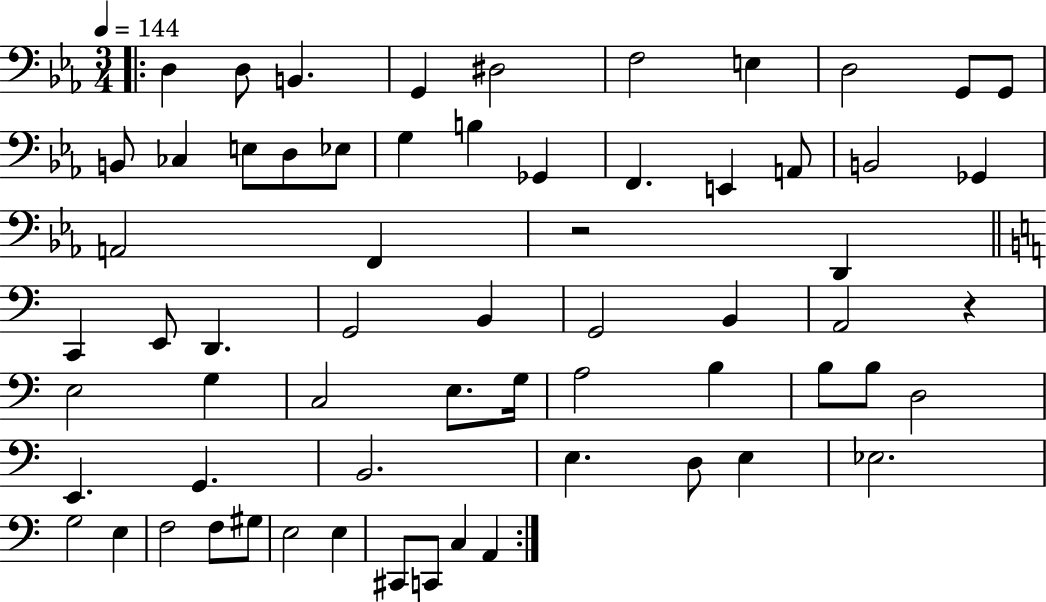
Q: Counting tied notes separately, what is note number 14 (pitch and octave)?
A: D3